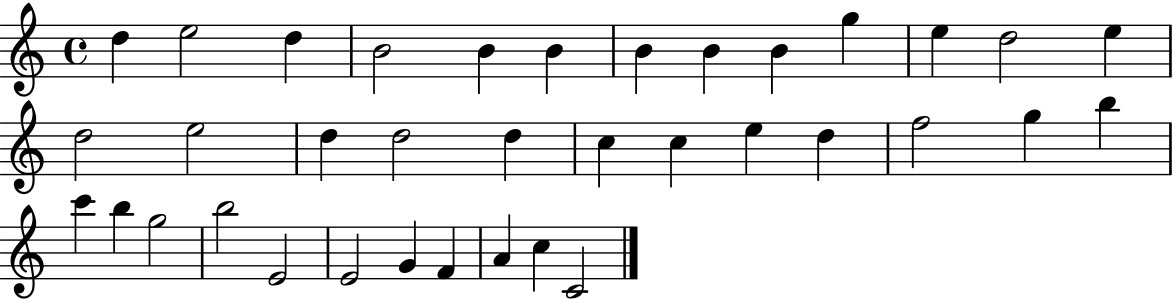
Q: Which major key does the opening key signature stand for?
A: C major